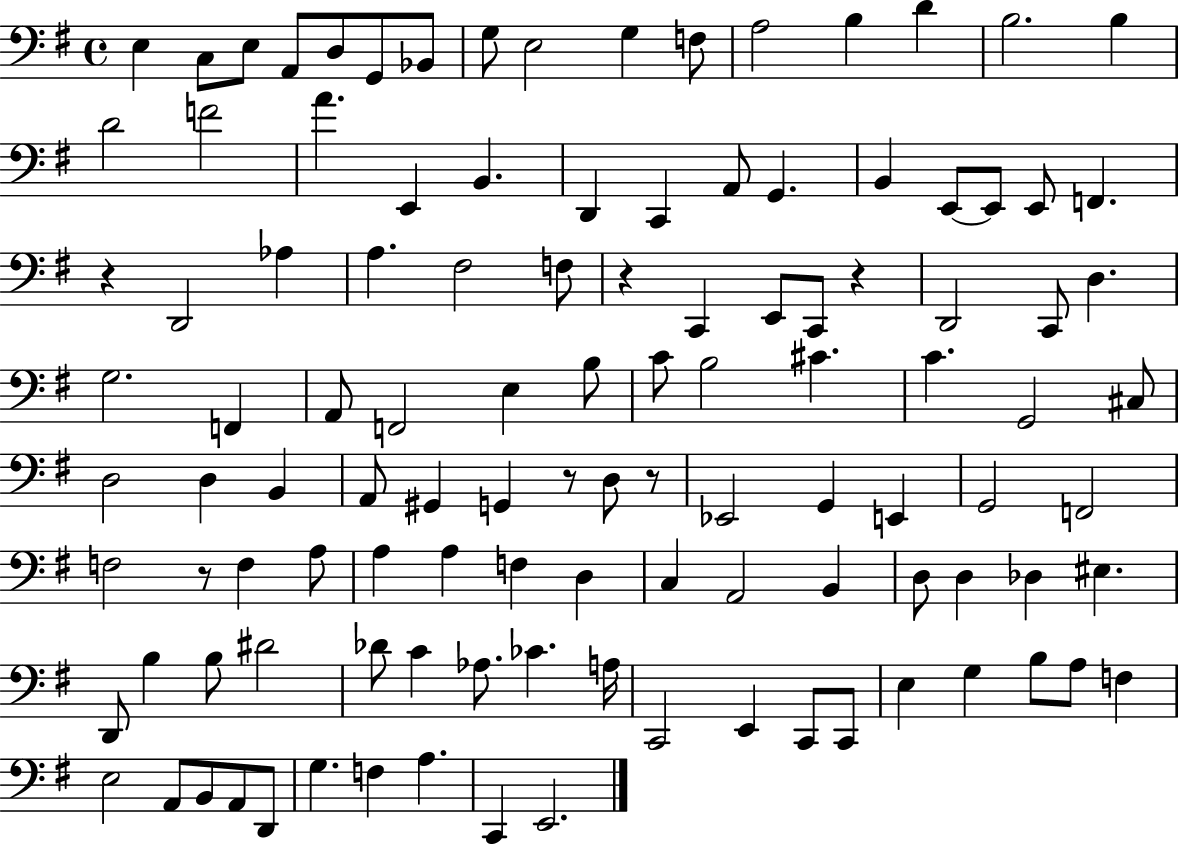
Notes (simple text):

E3/q C3/e E3/e A2/e D3/e G2/e Bb2/e G3/e E3/h G3/q F3/e A3/h B3/q D4/q B3/h. B3/q D4/h F4/h A4/q. E2/q B2/q. D2/q C2/q A2/e G2/q. B2/q E2/e E2/e E2/e F2/q. R/q D2/h Ab3/q A3/q. F#3/h F3/e R/q C2/q E2/e C2/e R/q D2/h C2/e D3/q. G3/h. F2/q A2/e F2/h E3/q B3/e C4/e B3/h C#4/q. C4/q. G2/h C#3/e D3/h D3/q B2/q A2/e G#2/q G2/q R/e D3/e R/e Eb2/h G2/q E2/q G2/h F2/h F3/h R/e F3/q A3/e A3/q A3/q F3/q D3/q C3/q A2/h B2/q D3/e D3/q Db3/q E#3/q. D2/e B3/q B3/e D#4/h Db4/e C4/q Ab3/e. Cb4/q. A3/s C2/h E2/q C2/e C2/e E3/q G3/q B3/e A3/e F3/q E3/h A2/e B2/e A2/e D2/e G3/q. F3/q A3/q. C2/q E2/h.